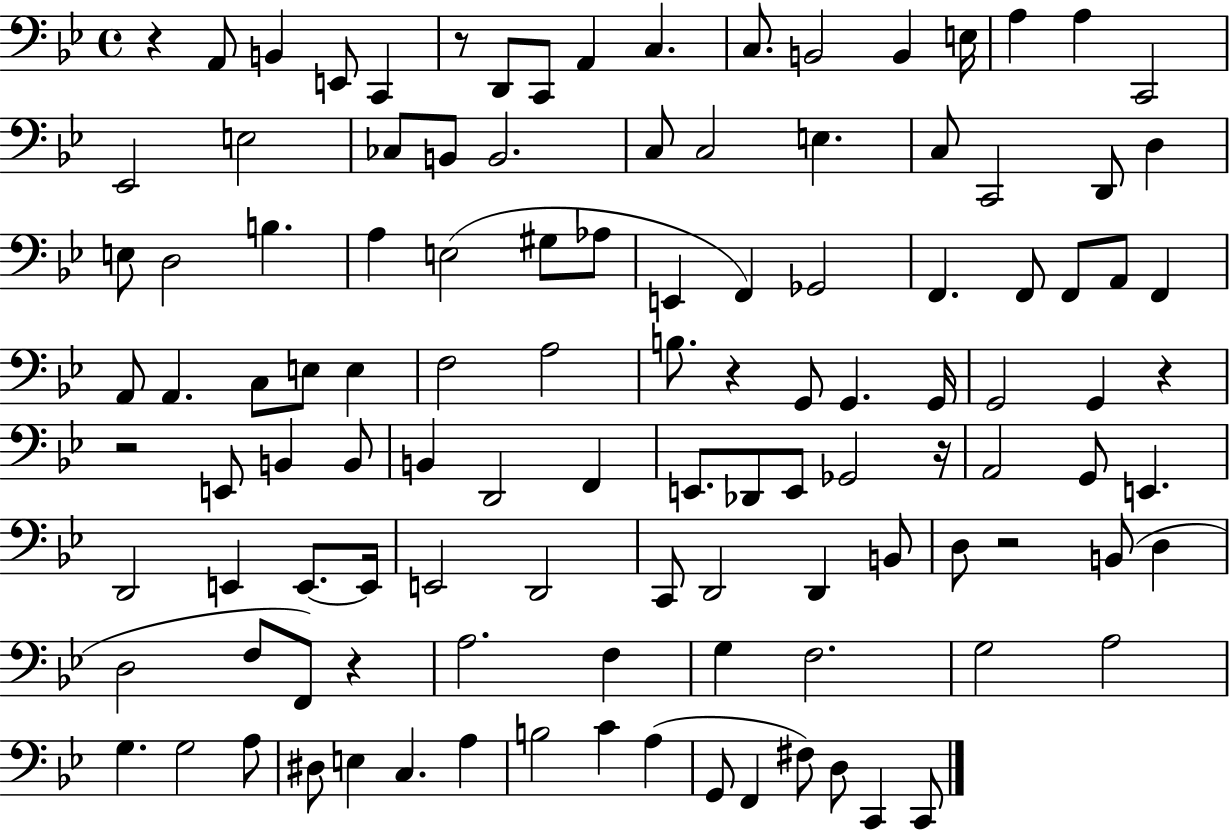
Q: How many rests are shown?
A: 8